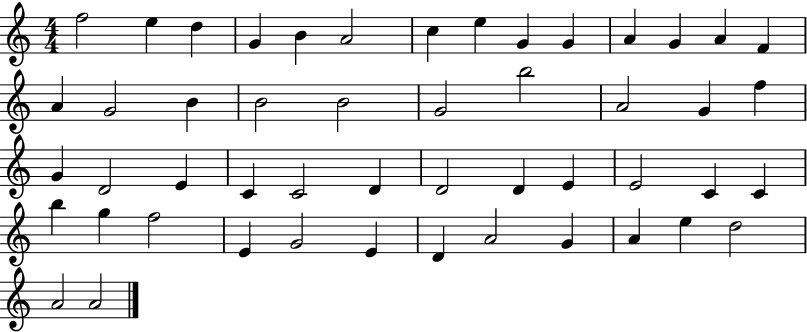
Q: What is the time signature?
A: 4/4